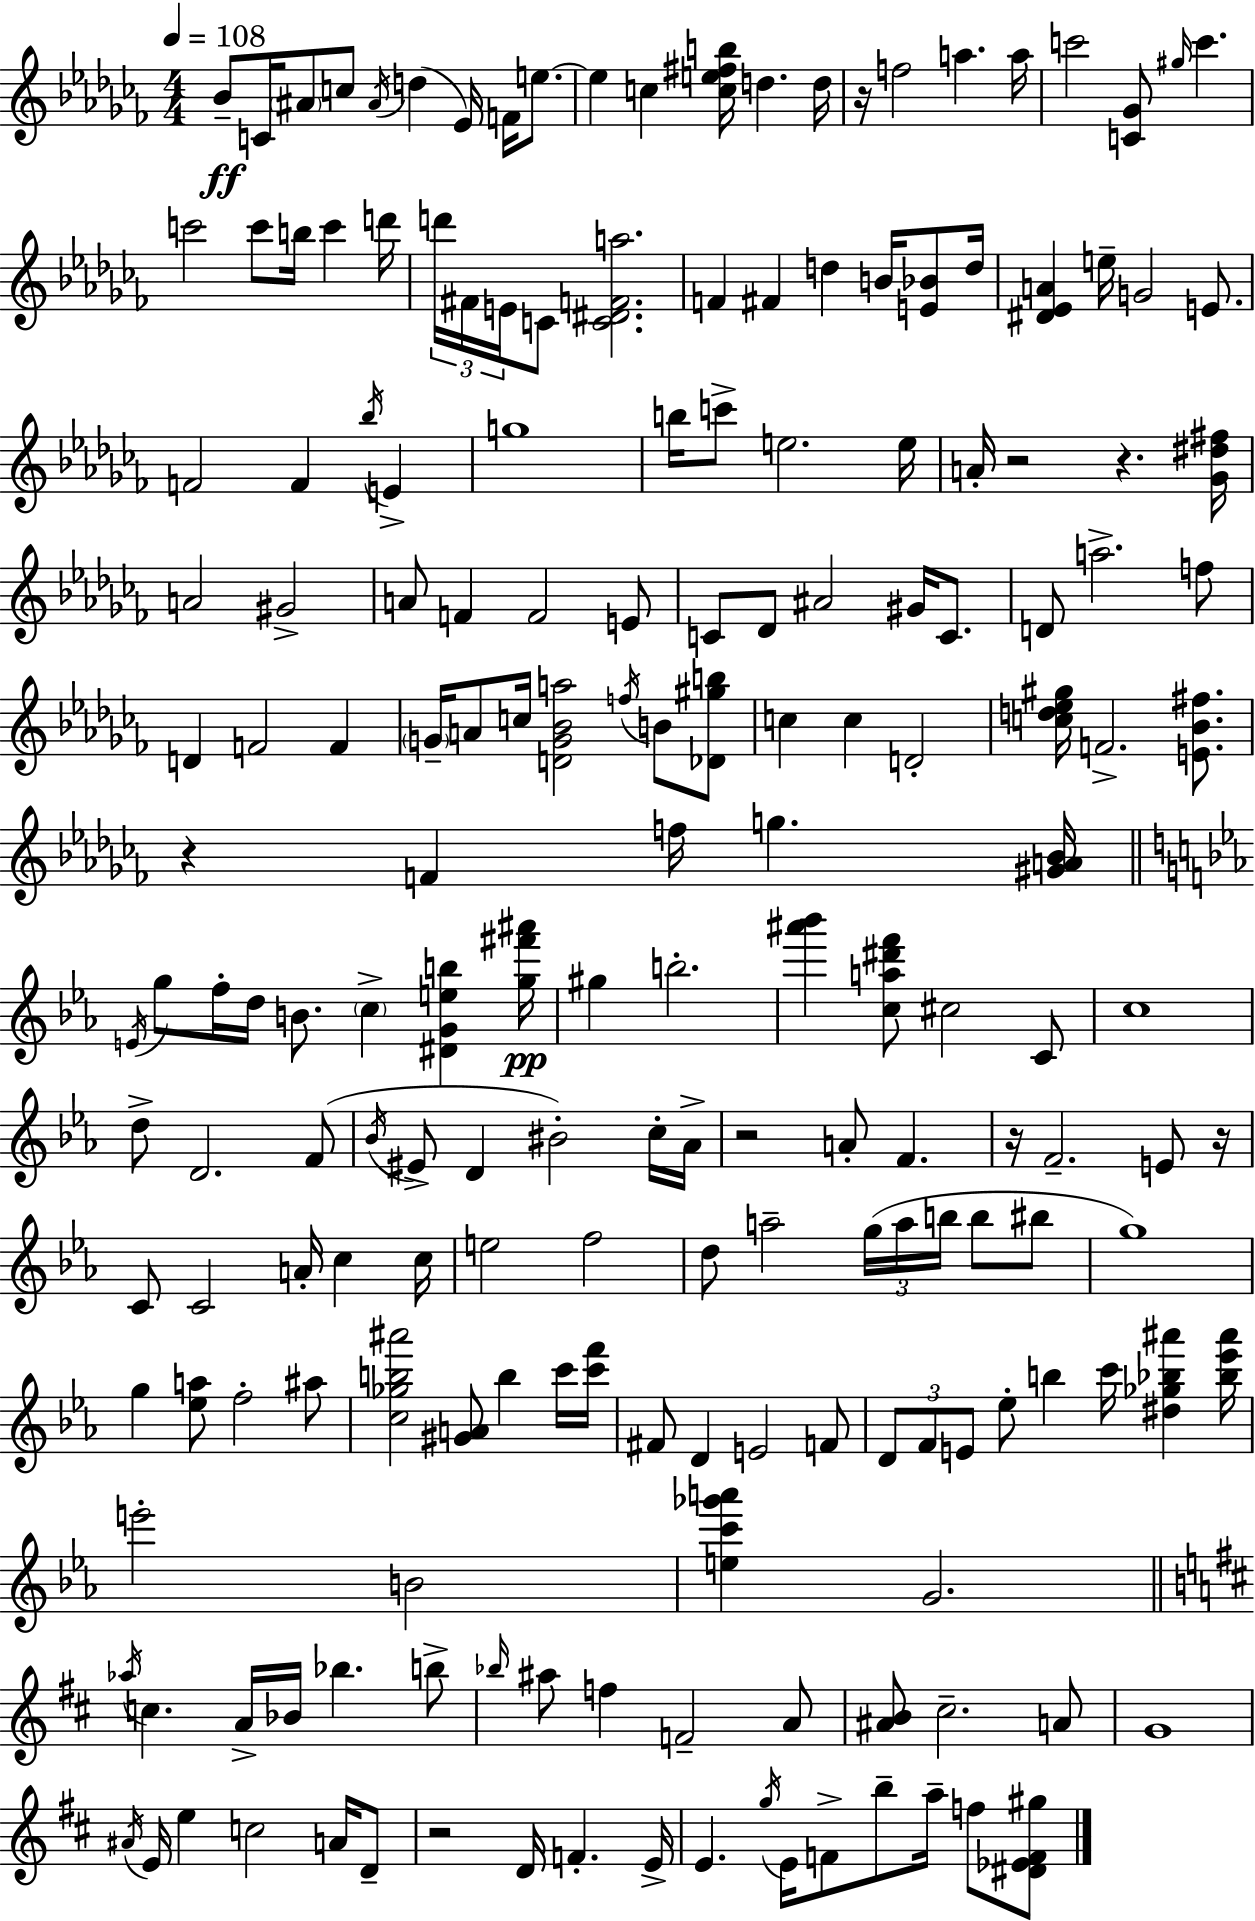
X:1
T:
M:4/4
L:1/8
Q:1/4=108
K:Abm
!ff!!tenuto!B =C/2 ^A =c {/^A/2} (=d2 E/2) =F/2 =e3/2- | =e2 =c2 [=c=e^f=b]/2 =d3 =d/2 | z/2 =f4 =a3 =a/2 | =c'4 [=CG] {^g/2} =c'3 |
=c'4 =c' =b/2 =c'2 =d'/2 | (3=d'/2 ^F/2 =E/2 =C [=C^D=F=a]6 | =F2 ^F2 =d2 =B/2 [=E_B] =d/2 | [^DE=A]2 !tenuto!=e/2 =G4 =E3/2 |
=F4 =F2 {/b/2} !accent!=E2 | =g8 | =b/2 !accent!=c' =e6 =e/2 | .=A/2 z4 z3 [G^d^f]/2 |
=A4 !accent!^G4 | =A =F2 =F4 =E | =C D ^A4 ^G/2 =C3/2 | =D !accent!=a6 =f |
=D2 =F4 =F2 | !tenuto!=G/2 =A =c/2 [=D=GB=a]4 {/=f/2} =B [_D^g=b] | =c2 =c2 .=D4 | [=c=de^g]/2 !accent!=F6 [=EB^f]3/2 |
z2 =F2 =f/2 =g3 [^G=AB]/2 ||
K:Eb
{/=E/2} g .f/2 d/2 =B3/2 !accent!c2 [^DG=e=b]2 !pp![g^f'^a']/2 | ^g2 .=b6 | [^a'b']2 [c=a^d'f'] ^c4 =C | c8 |
!accent!d D6 (F | {/B/2} !accent!^E D2 .^B4) .c/2 !accent!A/2 | z4 .=A F3 | z/2 !tenuto!F6 =E z/2 |
C C4 .=A/2 c2 c/2 | =e4 f4 | d !tenuto!=a4 (3(g/2 =a/2 =b/2 =b ^b | g8) |
g2 [e=a] .f4 ^a | [c_g=b^a']4 [^G=A] =b2 c'/2 [c'f']/2 | ^F D2 =E4 =F | (3D F =E ._e =b2 c'/2 [^d_g_b^a']2 [_b_e'^a']/2 |
.=e'4 =B4 | [=ec'_g'=a']2 =G6 ||
K:D
{/_a/2} =c3 !accent!=A/2 _B/2 _b3 !accent!=b | {_b/2} ^a =f2 !tenuto!=F4 =A | [^AB] !tenuto!c6 =A | G8 |
{/^A/2} E/2 e2 =c4 =A/2 !tenuto!D | z4 D/2 .=F3 !accent!E/2 | E3 {/g/2} E/2 !accent!=F !tenuto!b !tenuto!a/2 =f [^D_E=F^g] |]